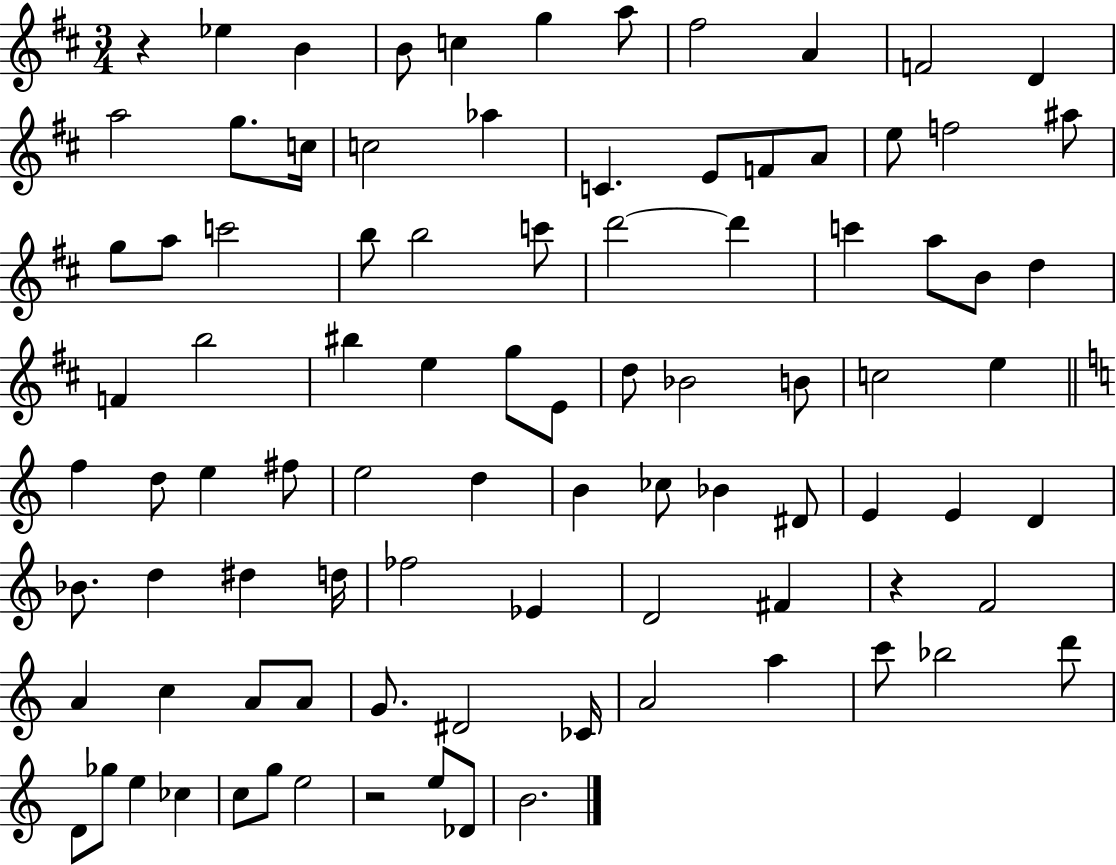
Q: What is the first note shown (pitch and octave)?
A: Eb5